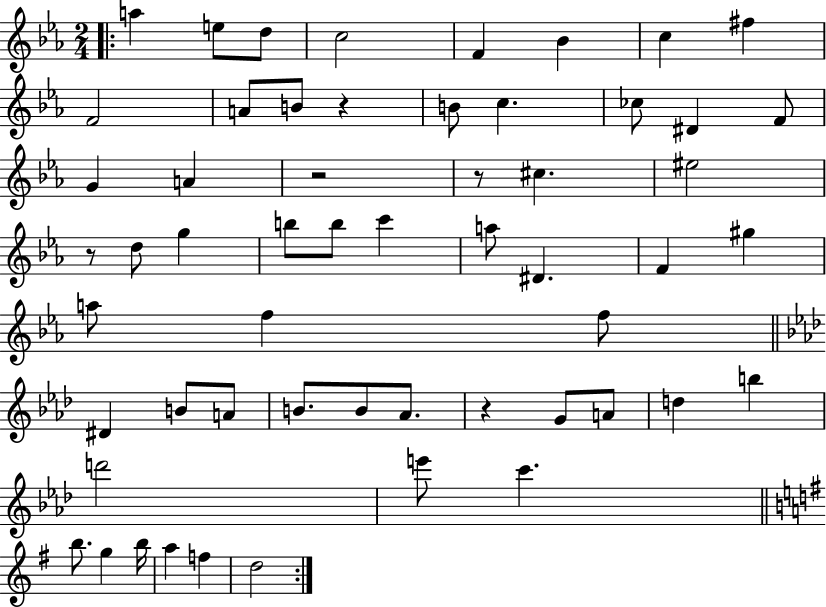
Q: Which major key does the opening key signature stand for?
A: Eb major